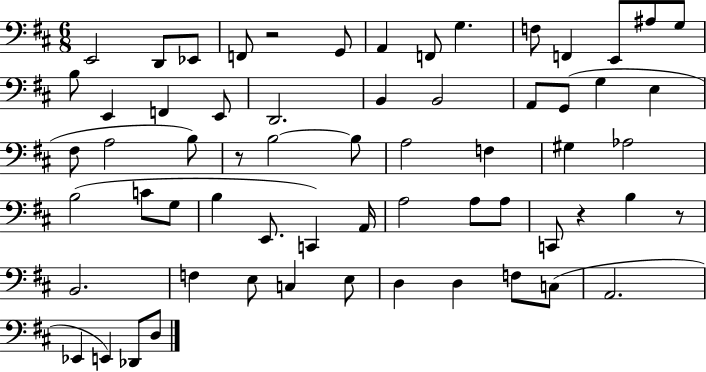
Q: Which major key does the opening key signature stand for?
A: D major